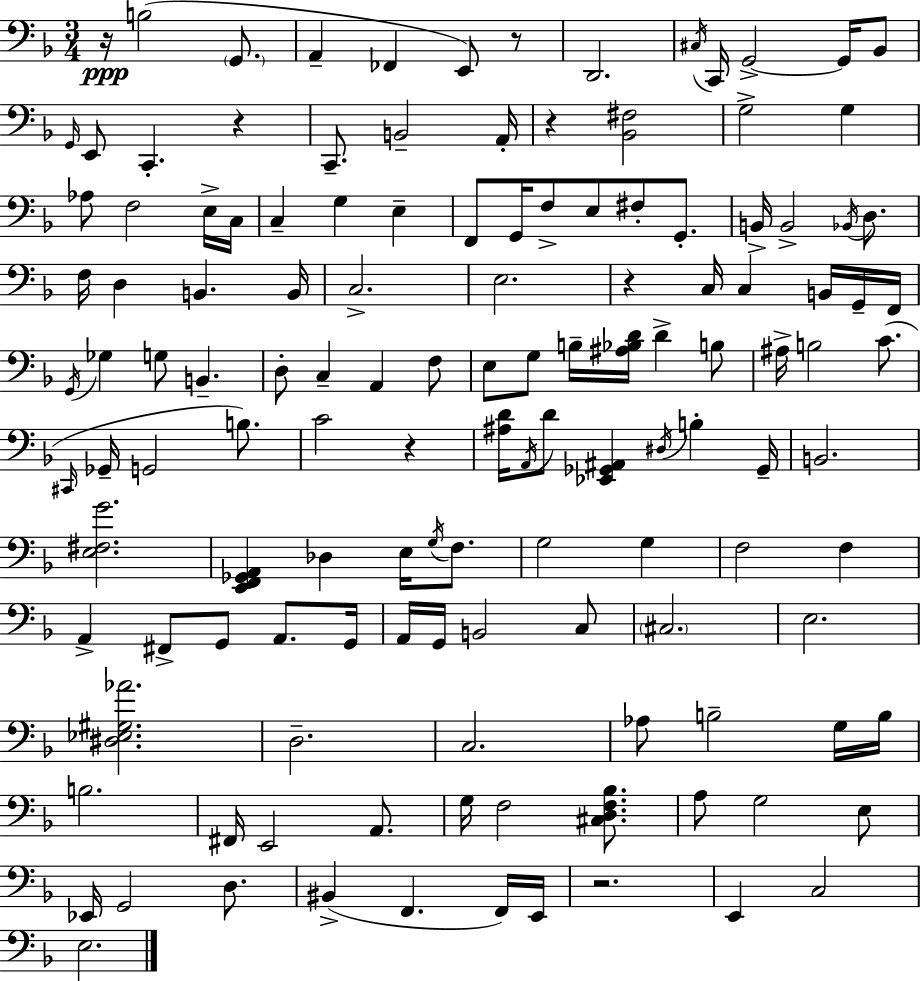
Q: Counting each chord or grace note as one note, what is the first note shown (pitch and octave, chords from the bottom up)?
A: B3